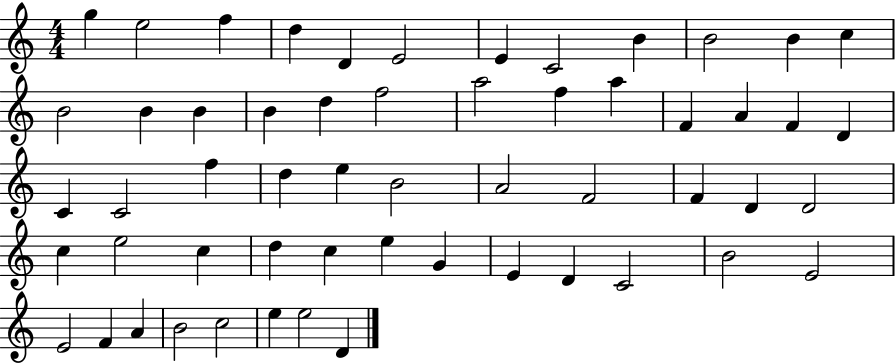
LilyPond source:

{
  \clef treble
  \numericTimeSignature
  \time 4/4
  \key c \major
  g''4 e''2 f''4 | d''4 d'4 e'2 | e'4 c'2 b'4 | b'2 b'4 c''4 | \break b'2 b'4 b'4 | b'4 d''4 f''2 | a''2 f''4 a''4 | f'4 a'4 f'4 d'4 | \break c'4 c'2 f''4 | d''4 e''4 b'2 | a'2 f'2 | f'4 d'4 d'2 | \break c''4 e''2 c''4 | d''4 c''4 e''4 g'4 | e'4 d'4 c'2 | b'2 e'2 | \break e'2 f'4 a'4 | b'2 c''2 | e''4 e''2 d'4 | \bar "|."
}